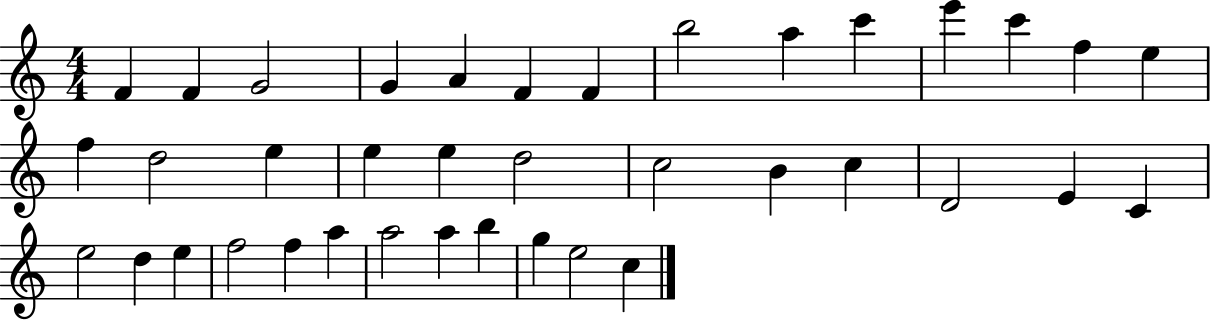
F4/q F4/q G4/h G4/q A4/q F4/q F4/q B5/h A5/q C6/q E6/q C6/q F5/q E5/q F5/q D5/h E5/q E5/q E5/q D5/h C5/h B4/q C5/q D4/h E4/q C4/q E5/h D5/q E5/q F5/h F5/q A5/q A5/h A5/q B5/q G5/q E5/h C5/q